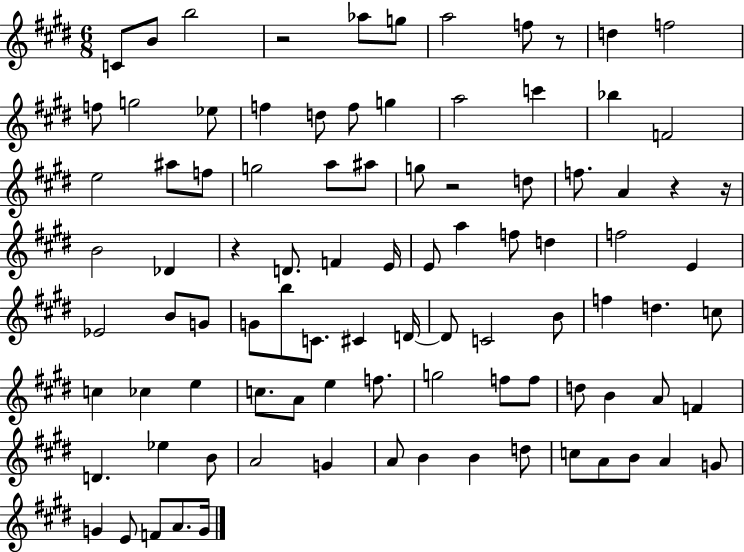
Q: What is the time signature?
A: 6/8